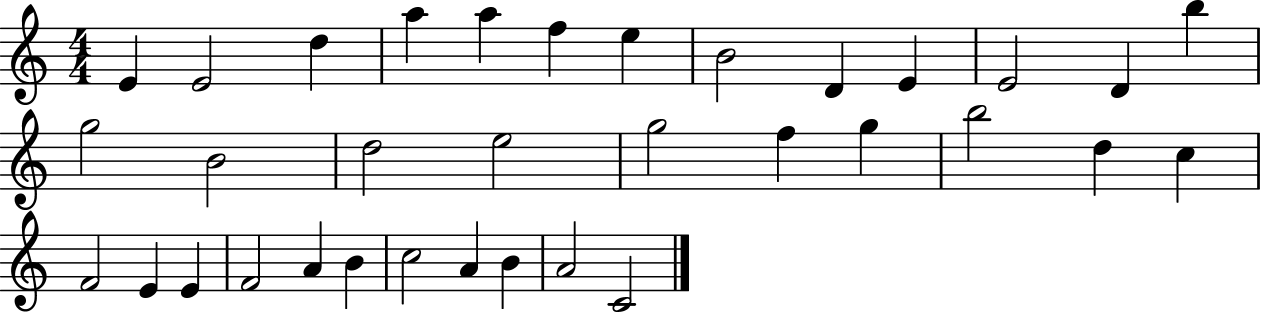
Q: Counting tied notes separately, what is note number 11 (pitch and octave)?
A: E4